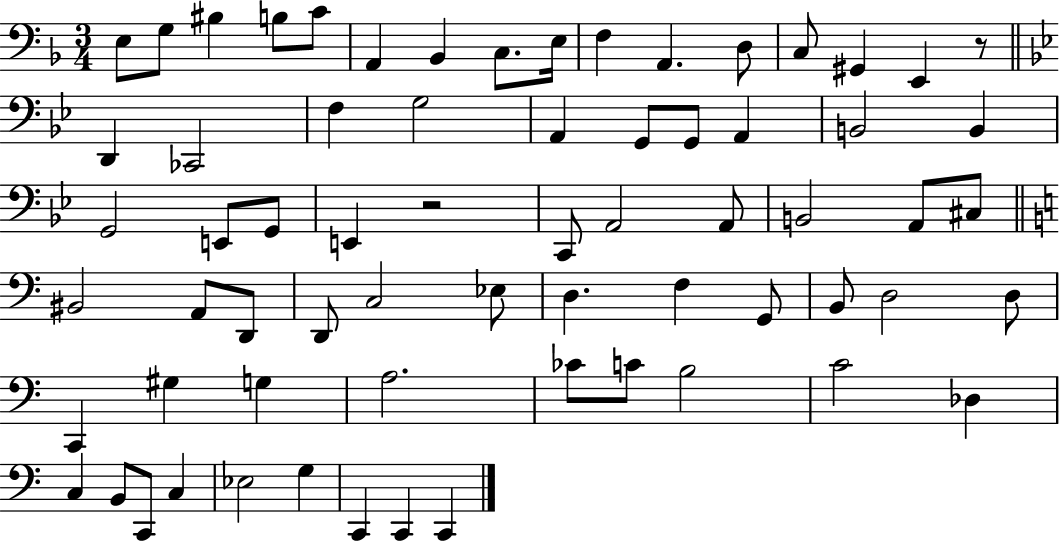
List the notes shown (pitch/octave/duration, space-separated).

E3/e G3/e B#3/q B3/e C4/e A2/q Bb2/q C3/e. E3/s F3/q A2/q. D3/e C3/e G#2/q E2/q R/e D2/q Cb2/h F3/q G3/h A2/q G2/e G2/e A2/q B2/h B2/q G2/h E2/e G2/e E2/q R/h C2/e A2/h A2/e B2/h A2/e C#3/e B#2/h A2/e D2/e D2/e C3/h Eb3/e D3/q. F3/q G2/e B2/e D3/h D3/e C2/q G#3/q G3/q A3/h. Cb4/e C4/e B3/h C4/h Db3/q C3/q B2/e C2/e C3/q Eb3/h G3/q C2/q C2/q C2/q